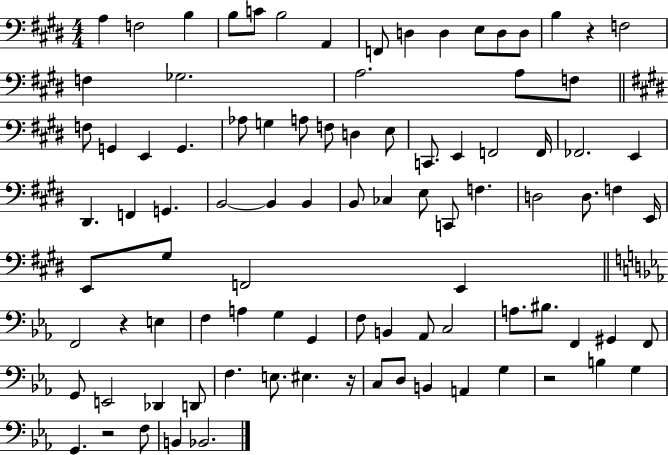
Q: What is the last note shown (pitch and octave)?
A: Bb2